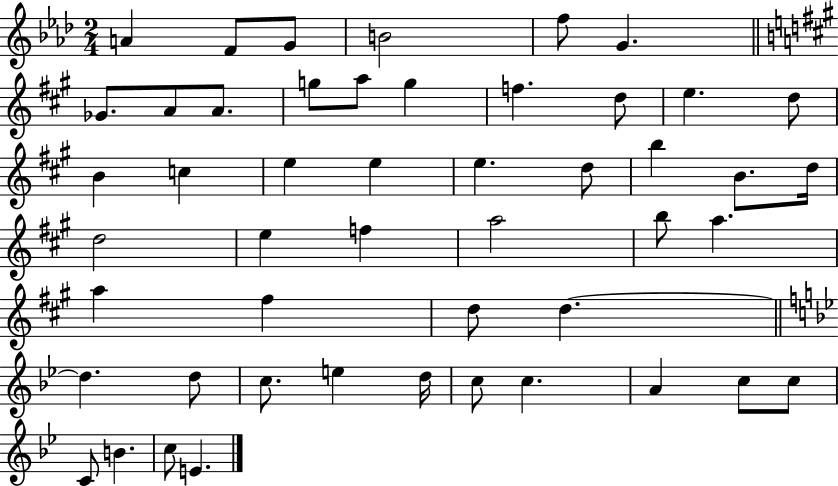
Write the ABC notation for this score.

X:1
T:
M:2/4
L:1/8
K:Ab
=A2 F G | =B4 | f G3 ||
K:A
_G3/2 A A3/2 | =g a =g2 | =f3 d | e3 d |
B2 =c2 | e2 e2 | e3 d | b2 B3/2 d/2 |
d4 | e2 =f2 | a4 | b a3 |
a2 f2 | d d3- ||
K:Gm
d3 d | c3/2 =e2 d/2 | c c3 | A2 c c |
C =B3 | c =E3 |]